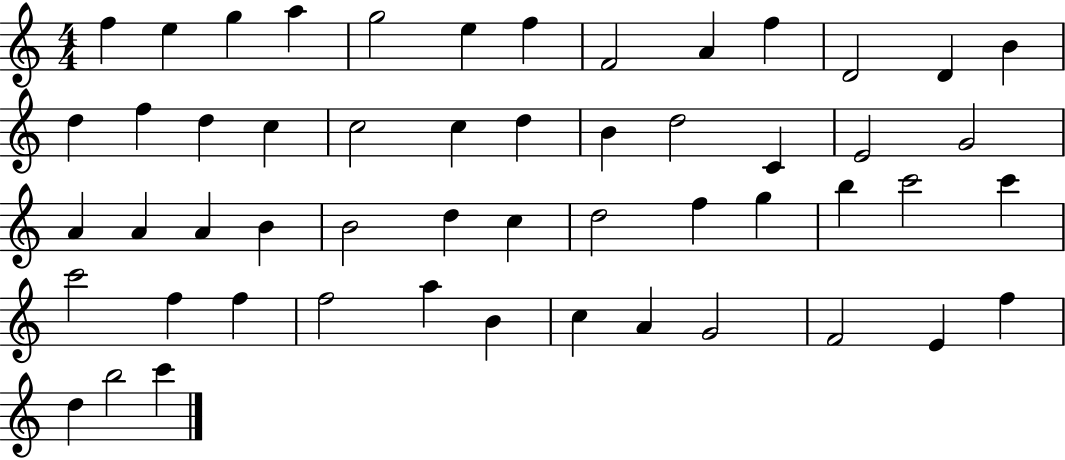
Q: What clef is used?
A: treble